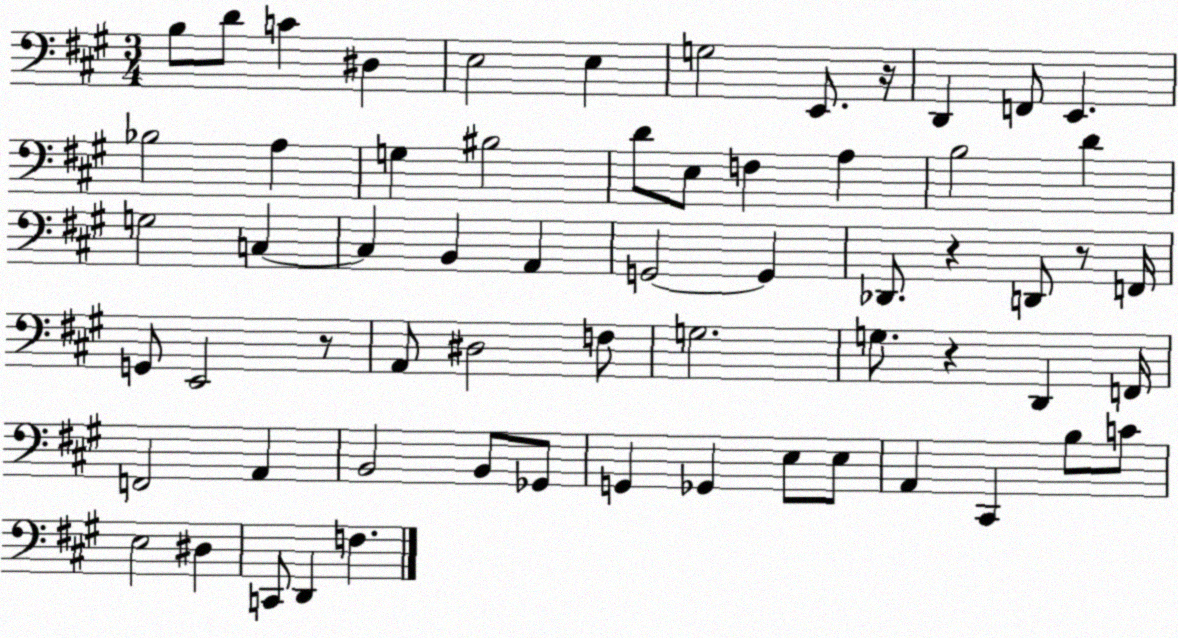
X:1
T:
M:3/4
L:1/8
K:A clef=bass
B, D =C2 ^D,2 | E,4 E,2 | =G,4 E,,3/2 z/2 | D,,2 =F,, E,,3 |
_B,4 A,2 | =G,2 ^B,4 | D E, =F,2 A,2 | B,4 D2 |
=G,4 =C,2- | =C,2 B,,2 A,,2 | =G,,4- =G,,2 | _D,,3/2 z2 =D,, z =F,,/2 |
=G,, E,,4 z | A,, ^D,4 =F, | =G,6 | =G,3/2 z2 D,,2 =F,,/2 |
=F,,4 A,,2 | B,,4 B,, _G,, | =G,,2 _G,,2 E, E, | A,,2 C,,2 B, =C |
E,4 ^D,2 | =C,, D,,2 =F,3 |]